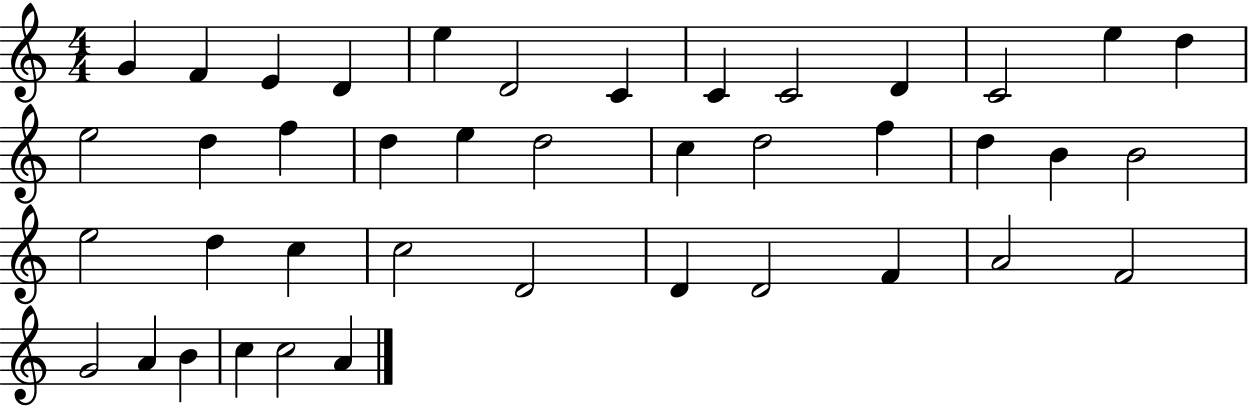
G4/q F4/q E4/q D4/q E5/q D4/h C4/q C4/q C4/h D4/q C4/h E5/q D5/q E5/h D5/q F5/q D5/q E5/q D5/h C5/q D5/h F5/q D5/q B4/q B4/h E5/h D5/q C5/q C5/h D4/h D4/q D4/h F4/q A4/h F4/h G4/h A4/q B4/q C5/q C5/h A4/q